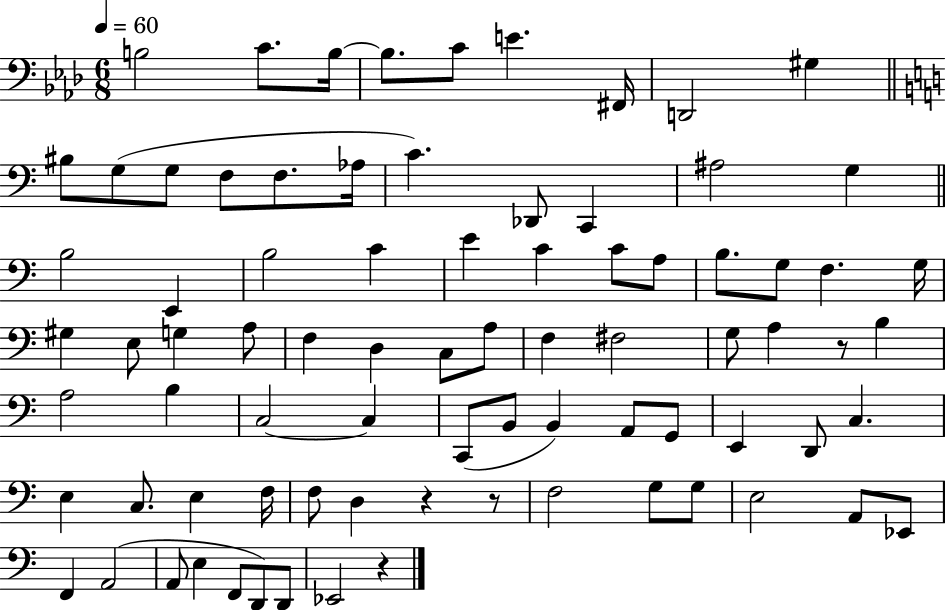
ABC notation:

X:1
T:
M:6/8
L:1/8
Q:1/4=60
K:Ab clef=bass
=B,4 C3/2 =B,/2- | =B,3/2 C =E3 ^F,,/2 | =D,,4 ^G,2 ||
K:C clef=bass
^B, (G, G, F, F,3/2 _A,/2 | C3) _D,, C,,2 | ^A,4 G,2 ||
K:C clef=bass
B,4 E,,2 | B,4 C2 | E2 C2 C A, | B,3/2 G, F,3 G,/2 |
^G,2 E, =G,2 A, | F,2 D,2 C, A, | F,2 ^F,4 | G, A,2 z B,2 |
A,4 B,2 | C,4- C,2 | (C,, B,, B,,2) A,, G,, | E,,2 D,, C,3 |
E,2 C,3/2 E,2 F,/2 | F, D,2 z2 z | F,4 G, G, | E,4 A,, _E,, |
F,,2 (A,,4 | A,, E,2 F,, D,,) D,, | _E,,4 z2 |]